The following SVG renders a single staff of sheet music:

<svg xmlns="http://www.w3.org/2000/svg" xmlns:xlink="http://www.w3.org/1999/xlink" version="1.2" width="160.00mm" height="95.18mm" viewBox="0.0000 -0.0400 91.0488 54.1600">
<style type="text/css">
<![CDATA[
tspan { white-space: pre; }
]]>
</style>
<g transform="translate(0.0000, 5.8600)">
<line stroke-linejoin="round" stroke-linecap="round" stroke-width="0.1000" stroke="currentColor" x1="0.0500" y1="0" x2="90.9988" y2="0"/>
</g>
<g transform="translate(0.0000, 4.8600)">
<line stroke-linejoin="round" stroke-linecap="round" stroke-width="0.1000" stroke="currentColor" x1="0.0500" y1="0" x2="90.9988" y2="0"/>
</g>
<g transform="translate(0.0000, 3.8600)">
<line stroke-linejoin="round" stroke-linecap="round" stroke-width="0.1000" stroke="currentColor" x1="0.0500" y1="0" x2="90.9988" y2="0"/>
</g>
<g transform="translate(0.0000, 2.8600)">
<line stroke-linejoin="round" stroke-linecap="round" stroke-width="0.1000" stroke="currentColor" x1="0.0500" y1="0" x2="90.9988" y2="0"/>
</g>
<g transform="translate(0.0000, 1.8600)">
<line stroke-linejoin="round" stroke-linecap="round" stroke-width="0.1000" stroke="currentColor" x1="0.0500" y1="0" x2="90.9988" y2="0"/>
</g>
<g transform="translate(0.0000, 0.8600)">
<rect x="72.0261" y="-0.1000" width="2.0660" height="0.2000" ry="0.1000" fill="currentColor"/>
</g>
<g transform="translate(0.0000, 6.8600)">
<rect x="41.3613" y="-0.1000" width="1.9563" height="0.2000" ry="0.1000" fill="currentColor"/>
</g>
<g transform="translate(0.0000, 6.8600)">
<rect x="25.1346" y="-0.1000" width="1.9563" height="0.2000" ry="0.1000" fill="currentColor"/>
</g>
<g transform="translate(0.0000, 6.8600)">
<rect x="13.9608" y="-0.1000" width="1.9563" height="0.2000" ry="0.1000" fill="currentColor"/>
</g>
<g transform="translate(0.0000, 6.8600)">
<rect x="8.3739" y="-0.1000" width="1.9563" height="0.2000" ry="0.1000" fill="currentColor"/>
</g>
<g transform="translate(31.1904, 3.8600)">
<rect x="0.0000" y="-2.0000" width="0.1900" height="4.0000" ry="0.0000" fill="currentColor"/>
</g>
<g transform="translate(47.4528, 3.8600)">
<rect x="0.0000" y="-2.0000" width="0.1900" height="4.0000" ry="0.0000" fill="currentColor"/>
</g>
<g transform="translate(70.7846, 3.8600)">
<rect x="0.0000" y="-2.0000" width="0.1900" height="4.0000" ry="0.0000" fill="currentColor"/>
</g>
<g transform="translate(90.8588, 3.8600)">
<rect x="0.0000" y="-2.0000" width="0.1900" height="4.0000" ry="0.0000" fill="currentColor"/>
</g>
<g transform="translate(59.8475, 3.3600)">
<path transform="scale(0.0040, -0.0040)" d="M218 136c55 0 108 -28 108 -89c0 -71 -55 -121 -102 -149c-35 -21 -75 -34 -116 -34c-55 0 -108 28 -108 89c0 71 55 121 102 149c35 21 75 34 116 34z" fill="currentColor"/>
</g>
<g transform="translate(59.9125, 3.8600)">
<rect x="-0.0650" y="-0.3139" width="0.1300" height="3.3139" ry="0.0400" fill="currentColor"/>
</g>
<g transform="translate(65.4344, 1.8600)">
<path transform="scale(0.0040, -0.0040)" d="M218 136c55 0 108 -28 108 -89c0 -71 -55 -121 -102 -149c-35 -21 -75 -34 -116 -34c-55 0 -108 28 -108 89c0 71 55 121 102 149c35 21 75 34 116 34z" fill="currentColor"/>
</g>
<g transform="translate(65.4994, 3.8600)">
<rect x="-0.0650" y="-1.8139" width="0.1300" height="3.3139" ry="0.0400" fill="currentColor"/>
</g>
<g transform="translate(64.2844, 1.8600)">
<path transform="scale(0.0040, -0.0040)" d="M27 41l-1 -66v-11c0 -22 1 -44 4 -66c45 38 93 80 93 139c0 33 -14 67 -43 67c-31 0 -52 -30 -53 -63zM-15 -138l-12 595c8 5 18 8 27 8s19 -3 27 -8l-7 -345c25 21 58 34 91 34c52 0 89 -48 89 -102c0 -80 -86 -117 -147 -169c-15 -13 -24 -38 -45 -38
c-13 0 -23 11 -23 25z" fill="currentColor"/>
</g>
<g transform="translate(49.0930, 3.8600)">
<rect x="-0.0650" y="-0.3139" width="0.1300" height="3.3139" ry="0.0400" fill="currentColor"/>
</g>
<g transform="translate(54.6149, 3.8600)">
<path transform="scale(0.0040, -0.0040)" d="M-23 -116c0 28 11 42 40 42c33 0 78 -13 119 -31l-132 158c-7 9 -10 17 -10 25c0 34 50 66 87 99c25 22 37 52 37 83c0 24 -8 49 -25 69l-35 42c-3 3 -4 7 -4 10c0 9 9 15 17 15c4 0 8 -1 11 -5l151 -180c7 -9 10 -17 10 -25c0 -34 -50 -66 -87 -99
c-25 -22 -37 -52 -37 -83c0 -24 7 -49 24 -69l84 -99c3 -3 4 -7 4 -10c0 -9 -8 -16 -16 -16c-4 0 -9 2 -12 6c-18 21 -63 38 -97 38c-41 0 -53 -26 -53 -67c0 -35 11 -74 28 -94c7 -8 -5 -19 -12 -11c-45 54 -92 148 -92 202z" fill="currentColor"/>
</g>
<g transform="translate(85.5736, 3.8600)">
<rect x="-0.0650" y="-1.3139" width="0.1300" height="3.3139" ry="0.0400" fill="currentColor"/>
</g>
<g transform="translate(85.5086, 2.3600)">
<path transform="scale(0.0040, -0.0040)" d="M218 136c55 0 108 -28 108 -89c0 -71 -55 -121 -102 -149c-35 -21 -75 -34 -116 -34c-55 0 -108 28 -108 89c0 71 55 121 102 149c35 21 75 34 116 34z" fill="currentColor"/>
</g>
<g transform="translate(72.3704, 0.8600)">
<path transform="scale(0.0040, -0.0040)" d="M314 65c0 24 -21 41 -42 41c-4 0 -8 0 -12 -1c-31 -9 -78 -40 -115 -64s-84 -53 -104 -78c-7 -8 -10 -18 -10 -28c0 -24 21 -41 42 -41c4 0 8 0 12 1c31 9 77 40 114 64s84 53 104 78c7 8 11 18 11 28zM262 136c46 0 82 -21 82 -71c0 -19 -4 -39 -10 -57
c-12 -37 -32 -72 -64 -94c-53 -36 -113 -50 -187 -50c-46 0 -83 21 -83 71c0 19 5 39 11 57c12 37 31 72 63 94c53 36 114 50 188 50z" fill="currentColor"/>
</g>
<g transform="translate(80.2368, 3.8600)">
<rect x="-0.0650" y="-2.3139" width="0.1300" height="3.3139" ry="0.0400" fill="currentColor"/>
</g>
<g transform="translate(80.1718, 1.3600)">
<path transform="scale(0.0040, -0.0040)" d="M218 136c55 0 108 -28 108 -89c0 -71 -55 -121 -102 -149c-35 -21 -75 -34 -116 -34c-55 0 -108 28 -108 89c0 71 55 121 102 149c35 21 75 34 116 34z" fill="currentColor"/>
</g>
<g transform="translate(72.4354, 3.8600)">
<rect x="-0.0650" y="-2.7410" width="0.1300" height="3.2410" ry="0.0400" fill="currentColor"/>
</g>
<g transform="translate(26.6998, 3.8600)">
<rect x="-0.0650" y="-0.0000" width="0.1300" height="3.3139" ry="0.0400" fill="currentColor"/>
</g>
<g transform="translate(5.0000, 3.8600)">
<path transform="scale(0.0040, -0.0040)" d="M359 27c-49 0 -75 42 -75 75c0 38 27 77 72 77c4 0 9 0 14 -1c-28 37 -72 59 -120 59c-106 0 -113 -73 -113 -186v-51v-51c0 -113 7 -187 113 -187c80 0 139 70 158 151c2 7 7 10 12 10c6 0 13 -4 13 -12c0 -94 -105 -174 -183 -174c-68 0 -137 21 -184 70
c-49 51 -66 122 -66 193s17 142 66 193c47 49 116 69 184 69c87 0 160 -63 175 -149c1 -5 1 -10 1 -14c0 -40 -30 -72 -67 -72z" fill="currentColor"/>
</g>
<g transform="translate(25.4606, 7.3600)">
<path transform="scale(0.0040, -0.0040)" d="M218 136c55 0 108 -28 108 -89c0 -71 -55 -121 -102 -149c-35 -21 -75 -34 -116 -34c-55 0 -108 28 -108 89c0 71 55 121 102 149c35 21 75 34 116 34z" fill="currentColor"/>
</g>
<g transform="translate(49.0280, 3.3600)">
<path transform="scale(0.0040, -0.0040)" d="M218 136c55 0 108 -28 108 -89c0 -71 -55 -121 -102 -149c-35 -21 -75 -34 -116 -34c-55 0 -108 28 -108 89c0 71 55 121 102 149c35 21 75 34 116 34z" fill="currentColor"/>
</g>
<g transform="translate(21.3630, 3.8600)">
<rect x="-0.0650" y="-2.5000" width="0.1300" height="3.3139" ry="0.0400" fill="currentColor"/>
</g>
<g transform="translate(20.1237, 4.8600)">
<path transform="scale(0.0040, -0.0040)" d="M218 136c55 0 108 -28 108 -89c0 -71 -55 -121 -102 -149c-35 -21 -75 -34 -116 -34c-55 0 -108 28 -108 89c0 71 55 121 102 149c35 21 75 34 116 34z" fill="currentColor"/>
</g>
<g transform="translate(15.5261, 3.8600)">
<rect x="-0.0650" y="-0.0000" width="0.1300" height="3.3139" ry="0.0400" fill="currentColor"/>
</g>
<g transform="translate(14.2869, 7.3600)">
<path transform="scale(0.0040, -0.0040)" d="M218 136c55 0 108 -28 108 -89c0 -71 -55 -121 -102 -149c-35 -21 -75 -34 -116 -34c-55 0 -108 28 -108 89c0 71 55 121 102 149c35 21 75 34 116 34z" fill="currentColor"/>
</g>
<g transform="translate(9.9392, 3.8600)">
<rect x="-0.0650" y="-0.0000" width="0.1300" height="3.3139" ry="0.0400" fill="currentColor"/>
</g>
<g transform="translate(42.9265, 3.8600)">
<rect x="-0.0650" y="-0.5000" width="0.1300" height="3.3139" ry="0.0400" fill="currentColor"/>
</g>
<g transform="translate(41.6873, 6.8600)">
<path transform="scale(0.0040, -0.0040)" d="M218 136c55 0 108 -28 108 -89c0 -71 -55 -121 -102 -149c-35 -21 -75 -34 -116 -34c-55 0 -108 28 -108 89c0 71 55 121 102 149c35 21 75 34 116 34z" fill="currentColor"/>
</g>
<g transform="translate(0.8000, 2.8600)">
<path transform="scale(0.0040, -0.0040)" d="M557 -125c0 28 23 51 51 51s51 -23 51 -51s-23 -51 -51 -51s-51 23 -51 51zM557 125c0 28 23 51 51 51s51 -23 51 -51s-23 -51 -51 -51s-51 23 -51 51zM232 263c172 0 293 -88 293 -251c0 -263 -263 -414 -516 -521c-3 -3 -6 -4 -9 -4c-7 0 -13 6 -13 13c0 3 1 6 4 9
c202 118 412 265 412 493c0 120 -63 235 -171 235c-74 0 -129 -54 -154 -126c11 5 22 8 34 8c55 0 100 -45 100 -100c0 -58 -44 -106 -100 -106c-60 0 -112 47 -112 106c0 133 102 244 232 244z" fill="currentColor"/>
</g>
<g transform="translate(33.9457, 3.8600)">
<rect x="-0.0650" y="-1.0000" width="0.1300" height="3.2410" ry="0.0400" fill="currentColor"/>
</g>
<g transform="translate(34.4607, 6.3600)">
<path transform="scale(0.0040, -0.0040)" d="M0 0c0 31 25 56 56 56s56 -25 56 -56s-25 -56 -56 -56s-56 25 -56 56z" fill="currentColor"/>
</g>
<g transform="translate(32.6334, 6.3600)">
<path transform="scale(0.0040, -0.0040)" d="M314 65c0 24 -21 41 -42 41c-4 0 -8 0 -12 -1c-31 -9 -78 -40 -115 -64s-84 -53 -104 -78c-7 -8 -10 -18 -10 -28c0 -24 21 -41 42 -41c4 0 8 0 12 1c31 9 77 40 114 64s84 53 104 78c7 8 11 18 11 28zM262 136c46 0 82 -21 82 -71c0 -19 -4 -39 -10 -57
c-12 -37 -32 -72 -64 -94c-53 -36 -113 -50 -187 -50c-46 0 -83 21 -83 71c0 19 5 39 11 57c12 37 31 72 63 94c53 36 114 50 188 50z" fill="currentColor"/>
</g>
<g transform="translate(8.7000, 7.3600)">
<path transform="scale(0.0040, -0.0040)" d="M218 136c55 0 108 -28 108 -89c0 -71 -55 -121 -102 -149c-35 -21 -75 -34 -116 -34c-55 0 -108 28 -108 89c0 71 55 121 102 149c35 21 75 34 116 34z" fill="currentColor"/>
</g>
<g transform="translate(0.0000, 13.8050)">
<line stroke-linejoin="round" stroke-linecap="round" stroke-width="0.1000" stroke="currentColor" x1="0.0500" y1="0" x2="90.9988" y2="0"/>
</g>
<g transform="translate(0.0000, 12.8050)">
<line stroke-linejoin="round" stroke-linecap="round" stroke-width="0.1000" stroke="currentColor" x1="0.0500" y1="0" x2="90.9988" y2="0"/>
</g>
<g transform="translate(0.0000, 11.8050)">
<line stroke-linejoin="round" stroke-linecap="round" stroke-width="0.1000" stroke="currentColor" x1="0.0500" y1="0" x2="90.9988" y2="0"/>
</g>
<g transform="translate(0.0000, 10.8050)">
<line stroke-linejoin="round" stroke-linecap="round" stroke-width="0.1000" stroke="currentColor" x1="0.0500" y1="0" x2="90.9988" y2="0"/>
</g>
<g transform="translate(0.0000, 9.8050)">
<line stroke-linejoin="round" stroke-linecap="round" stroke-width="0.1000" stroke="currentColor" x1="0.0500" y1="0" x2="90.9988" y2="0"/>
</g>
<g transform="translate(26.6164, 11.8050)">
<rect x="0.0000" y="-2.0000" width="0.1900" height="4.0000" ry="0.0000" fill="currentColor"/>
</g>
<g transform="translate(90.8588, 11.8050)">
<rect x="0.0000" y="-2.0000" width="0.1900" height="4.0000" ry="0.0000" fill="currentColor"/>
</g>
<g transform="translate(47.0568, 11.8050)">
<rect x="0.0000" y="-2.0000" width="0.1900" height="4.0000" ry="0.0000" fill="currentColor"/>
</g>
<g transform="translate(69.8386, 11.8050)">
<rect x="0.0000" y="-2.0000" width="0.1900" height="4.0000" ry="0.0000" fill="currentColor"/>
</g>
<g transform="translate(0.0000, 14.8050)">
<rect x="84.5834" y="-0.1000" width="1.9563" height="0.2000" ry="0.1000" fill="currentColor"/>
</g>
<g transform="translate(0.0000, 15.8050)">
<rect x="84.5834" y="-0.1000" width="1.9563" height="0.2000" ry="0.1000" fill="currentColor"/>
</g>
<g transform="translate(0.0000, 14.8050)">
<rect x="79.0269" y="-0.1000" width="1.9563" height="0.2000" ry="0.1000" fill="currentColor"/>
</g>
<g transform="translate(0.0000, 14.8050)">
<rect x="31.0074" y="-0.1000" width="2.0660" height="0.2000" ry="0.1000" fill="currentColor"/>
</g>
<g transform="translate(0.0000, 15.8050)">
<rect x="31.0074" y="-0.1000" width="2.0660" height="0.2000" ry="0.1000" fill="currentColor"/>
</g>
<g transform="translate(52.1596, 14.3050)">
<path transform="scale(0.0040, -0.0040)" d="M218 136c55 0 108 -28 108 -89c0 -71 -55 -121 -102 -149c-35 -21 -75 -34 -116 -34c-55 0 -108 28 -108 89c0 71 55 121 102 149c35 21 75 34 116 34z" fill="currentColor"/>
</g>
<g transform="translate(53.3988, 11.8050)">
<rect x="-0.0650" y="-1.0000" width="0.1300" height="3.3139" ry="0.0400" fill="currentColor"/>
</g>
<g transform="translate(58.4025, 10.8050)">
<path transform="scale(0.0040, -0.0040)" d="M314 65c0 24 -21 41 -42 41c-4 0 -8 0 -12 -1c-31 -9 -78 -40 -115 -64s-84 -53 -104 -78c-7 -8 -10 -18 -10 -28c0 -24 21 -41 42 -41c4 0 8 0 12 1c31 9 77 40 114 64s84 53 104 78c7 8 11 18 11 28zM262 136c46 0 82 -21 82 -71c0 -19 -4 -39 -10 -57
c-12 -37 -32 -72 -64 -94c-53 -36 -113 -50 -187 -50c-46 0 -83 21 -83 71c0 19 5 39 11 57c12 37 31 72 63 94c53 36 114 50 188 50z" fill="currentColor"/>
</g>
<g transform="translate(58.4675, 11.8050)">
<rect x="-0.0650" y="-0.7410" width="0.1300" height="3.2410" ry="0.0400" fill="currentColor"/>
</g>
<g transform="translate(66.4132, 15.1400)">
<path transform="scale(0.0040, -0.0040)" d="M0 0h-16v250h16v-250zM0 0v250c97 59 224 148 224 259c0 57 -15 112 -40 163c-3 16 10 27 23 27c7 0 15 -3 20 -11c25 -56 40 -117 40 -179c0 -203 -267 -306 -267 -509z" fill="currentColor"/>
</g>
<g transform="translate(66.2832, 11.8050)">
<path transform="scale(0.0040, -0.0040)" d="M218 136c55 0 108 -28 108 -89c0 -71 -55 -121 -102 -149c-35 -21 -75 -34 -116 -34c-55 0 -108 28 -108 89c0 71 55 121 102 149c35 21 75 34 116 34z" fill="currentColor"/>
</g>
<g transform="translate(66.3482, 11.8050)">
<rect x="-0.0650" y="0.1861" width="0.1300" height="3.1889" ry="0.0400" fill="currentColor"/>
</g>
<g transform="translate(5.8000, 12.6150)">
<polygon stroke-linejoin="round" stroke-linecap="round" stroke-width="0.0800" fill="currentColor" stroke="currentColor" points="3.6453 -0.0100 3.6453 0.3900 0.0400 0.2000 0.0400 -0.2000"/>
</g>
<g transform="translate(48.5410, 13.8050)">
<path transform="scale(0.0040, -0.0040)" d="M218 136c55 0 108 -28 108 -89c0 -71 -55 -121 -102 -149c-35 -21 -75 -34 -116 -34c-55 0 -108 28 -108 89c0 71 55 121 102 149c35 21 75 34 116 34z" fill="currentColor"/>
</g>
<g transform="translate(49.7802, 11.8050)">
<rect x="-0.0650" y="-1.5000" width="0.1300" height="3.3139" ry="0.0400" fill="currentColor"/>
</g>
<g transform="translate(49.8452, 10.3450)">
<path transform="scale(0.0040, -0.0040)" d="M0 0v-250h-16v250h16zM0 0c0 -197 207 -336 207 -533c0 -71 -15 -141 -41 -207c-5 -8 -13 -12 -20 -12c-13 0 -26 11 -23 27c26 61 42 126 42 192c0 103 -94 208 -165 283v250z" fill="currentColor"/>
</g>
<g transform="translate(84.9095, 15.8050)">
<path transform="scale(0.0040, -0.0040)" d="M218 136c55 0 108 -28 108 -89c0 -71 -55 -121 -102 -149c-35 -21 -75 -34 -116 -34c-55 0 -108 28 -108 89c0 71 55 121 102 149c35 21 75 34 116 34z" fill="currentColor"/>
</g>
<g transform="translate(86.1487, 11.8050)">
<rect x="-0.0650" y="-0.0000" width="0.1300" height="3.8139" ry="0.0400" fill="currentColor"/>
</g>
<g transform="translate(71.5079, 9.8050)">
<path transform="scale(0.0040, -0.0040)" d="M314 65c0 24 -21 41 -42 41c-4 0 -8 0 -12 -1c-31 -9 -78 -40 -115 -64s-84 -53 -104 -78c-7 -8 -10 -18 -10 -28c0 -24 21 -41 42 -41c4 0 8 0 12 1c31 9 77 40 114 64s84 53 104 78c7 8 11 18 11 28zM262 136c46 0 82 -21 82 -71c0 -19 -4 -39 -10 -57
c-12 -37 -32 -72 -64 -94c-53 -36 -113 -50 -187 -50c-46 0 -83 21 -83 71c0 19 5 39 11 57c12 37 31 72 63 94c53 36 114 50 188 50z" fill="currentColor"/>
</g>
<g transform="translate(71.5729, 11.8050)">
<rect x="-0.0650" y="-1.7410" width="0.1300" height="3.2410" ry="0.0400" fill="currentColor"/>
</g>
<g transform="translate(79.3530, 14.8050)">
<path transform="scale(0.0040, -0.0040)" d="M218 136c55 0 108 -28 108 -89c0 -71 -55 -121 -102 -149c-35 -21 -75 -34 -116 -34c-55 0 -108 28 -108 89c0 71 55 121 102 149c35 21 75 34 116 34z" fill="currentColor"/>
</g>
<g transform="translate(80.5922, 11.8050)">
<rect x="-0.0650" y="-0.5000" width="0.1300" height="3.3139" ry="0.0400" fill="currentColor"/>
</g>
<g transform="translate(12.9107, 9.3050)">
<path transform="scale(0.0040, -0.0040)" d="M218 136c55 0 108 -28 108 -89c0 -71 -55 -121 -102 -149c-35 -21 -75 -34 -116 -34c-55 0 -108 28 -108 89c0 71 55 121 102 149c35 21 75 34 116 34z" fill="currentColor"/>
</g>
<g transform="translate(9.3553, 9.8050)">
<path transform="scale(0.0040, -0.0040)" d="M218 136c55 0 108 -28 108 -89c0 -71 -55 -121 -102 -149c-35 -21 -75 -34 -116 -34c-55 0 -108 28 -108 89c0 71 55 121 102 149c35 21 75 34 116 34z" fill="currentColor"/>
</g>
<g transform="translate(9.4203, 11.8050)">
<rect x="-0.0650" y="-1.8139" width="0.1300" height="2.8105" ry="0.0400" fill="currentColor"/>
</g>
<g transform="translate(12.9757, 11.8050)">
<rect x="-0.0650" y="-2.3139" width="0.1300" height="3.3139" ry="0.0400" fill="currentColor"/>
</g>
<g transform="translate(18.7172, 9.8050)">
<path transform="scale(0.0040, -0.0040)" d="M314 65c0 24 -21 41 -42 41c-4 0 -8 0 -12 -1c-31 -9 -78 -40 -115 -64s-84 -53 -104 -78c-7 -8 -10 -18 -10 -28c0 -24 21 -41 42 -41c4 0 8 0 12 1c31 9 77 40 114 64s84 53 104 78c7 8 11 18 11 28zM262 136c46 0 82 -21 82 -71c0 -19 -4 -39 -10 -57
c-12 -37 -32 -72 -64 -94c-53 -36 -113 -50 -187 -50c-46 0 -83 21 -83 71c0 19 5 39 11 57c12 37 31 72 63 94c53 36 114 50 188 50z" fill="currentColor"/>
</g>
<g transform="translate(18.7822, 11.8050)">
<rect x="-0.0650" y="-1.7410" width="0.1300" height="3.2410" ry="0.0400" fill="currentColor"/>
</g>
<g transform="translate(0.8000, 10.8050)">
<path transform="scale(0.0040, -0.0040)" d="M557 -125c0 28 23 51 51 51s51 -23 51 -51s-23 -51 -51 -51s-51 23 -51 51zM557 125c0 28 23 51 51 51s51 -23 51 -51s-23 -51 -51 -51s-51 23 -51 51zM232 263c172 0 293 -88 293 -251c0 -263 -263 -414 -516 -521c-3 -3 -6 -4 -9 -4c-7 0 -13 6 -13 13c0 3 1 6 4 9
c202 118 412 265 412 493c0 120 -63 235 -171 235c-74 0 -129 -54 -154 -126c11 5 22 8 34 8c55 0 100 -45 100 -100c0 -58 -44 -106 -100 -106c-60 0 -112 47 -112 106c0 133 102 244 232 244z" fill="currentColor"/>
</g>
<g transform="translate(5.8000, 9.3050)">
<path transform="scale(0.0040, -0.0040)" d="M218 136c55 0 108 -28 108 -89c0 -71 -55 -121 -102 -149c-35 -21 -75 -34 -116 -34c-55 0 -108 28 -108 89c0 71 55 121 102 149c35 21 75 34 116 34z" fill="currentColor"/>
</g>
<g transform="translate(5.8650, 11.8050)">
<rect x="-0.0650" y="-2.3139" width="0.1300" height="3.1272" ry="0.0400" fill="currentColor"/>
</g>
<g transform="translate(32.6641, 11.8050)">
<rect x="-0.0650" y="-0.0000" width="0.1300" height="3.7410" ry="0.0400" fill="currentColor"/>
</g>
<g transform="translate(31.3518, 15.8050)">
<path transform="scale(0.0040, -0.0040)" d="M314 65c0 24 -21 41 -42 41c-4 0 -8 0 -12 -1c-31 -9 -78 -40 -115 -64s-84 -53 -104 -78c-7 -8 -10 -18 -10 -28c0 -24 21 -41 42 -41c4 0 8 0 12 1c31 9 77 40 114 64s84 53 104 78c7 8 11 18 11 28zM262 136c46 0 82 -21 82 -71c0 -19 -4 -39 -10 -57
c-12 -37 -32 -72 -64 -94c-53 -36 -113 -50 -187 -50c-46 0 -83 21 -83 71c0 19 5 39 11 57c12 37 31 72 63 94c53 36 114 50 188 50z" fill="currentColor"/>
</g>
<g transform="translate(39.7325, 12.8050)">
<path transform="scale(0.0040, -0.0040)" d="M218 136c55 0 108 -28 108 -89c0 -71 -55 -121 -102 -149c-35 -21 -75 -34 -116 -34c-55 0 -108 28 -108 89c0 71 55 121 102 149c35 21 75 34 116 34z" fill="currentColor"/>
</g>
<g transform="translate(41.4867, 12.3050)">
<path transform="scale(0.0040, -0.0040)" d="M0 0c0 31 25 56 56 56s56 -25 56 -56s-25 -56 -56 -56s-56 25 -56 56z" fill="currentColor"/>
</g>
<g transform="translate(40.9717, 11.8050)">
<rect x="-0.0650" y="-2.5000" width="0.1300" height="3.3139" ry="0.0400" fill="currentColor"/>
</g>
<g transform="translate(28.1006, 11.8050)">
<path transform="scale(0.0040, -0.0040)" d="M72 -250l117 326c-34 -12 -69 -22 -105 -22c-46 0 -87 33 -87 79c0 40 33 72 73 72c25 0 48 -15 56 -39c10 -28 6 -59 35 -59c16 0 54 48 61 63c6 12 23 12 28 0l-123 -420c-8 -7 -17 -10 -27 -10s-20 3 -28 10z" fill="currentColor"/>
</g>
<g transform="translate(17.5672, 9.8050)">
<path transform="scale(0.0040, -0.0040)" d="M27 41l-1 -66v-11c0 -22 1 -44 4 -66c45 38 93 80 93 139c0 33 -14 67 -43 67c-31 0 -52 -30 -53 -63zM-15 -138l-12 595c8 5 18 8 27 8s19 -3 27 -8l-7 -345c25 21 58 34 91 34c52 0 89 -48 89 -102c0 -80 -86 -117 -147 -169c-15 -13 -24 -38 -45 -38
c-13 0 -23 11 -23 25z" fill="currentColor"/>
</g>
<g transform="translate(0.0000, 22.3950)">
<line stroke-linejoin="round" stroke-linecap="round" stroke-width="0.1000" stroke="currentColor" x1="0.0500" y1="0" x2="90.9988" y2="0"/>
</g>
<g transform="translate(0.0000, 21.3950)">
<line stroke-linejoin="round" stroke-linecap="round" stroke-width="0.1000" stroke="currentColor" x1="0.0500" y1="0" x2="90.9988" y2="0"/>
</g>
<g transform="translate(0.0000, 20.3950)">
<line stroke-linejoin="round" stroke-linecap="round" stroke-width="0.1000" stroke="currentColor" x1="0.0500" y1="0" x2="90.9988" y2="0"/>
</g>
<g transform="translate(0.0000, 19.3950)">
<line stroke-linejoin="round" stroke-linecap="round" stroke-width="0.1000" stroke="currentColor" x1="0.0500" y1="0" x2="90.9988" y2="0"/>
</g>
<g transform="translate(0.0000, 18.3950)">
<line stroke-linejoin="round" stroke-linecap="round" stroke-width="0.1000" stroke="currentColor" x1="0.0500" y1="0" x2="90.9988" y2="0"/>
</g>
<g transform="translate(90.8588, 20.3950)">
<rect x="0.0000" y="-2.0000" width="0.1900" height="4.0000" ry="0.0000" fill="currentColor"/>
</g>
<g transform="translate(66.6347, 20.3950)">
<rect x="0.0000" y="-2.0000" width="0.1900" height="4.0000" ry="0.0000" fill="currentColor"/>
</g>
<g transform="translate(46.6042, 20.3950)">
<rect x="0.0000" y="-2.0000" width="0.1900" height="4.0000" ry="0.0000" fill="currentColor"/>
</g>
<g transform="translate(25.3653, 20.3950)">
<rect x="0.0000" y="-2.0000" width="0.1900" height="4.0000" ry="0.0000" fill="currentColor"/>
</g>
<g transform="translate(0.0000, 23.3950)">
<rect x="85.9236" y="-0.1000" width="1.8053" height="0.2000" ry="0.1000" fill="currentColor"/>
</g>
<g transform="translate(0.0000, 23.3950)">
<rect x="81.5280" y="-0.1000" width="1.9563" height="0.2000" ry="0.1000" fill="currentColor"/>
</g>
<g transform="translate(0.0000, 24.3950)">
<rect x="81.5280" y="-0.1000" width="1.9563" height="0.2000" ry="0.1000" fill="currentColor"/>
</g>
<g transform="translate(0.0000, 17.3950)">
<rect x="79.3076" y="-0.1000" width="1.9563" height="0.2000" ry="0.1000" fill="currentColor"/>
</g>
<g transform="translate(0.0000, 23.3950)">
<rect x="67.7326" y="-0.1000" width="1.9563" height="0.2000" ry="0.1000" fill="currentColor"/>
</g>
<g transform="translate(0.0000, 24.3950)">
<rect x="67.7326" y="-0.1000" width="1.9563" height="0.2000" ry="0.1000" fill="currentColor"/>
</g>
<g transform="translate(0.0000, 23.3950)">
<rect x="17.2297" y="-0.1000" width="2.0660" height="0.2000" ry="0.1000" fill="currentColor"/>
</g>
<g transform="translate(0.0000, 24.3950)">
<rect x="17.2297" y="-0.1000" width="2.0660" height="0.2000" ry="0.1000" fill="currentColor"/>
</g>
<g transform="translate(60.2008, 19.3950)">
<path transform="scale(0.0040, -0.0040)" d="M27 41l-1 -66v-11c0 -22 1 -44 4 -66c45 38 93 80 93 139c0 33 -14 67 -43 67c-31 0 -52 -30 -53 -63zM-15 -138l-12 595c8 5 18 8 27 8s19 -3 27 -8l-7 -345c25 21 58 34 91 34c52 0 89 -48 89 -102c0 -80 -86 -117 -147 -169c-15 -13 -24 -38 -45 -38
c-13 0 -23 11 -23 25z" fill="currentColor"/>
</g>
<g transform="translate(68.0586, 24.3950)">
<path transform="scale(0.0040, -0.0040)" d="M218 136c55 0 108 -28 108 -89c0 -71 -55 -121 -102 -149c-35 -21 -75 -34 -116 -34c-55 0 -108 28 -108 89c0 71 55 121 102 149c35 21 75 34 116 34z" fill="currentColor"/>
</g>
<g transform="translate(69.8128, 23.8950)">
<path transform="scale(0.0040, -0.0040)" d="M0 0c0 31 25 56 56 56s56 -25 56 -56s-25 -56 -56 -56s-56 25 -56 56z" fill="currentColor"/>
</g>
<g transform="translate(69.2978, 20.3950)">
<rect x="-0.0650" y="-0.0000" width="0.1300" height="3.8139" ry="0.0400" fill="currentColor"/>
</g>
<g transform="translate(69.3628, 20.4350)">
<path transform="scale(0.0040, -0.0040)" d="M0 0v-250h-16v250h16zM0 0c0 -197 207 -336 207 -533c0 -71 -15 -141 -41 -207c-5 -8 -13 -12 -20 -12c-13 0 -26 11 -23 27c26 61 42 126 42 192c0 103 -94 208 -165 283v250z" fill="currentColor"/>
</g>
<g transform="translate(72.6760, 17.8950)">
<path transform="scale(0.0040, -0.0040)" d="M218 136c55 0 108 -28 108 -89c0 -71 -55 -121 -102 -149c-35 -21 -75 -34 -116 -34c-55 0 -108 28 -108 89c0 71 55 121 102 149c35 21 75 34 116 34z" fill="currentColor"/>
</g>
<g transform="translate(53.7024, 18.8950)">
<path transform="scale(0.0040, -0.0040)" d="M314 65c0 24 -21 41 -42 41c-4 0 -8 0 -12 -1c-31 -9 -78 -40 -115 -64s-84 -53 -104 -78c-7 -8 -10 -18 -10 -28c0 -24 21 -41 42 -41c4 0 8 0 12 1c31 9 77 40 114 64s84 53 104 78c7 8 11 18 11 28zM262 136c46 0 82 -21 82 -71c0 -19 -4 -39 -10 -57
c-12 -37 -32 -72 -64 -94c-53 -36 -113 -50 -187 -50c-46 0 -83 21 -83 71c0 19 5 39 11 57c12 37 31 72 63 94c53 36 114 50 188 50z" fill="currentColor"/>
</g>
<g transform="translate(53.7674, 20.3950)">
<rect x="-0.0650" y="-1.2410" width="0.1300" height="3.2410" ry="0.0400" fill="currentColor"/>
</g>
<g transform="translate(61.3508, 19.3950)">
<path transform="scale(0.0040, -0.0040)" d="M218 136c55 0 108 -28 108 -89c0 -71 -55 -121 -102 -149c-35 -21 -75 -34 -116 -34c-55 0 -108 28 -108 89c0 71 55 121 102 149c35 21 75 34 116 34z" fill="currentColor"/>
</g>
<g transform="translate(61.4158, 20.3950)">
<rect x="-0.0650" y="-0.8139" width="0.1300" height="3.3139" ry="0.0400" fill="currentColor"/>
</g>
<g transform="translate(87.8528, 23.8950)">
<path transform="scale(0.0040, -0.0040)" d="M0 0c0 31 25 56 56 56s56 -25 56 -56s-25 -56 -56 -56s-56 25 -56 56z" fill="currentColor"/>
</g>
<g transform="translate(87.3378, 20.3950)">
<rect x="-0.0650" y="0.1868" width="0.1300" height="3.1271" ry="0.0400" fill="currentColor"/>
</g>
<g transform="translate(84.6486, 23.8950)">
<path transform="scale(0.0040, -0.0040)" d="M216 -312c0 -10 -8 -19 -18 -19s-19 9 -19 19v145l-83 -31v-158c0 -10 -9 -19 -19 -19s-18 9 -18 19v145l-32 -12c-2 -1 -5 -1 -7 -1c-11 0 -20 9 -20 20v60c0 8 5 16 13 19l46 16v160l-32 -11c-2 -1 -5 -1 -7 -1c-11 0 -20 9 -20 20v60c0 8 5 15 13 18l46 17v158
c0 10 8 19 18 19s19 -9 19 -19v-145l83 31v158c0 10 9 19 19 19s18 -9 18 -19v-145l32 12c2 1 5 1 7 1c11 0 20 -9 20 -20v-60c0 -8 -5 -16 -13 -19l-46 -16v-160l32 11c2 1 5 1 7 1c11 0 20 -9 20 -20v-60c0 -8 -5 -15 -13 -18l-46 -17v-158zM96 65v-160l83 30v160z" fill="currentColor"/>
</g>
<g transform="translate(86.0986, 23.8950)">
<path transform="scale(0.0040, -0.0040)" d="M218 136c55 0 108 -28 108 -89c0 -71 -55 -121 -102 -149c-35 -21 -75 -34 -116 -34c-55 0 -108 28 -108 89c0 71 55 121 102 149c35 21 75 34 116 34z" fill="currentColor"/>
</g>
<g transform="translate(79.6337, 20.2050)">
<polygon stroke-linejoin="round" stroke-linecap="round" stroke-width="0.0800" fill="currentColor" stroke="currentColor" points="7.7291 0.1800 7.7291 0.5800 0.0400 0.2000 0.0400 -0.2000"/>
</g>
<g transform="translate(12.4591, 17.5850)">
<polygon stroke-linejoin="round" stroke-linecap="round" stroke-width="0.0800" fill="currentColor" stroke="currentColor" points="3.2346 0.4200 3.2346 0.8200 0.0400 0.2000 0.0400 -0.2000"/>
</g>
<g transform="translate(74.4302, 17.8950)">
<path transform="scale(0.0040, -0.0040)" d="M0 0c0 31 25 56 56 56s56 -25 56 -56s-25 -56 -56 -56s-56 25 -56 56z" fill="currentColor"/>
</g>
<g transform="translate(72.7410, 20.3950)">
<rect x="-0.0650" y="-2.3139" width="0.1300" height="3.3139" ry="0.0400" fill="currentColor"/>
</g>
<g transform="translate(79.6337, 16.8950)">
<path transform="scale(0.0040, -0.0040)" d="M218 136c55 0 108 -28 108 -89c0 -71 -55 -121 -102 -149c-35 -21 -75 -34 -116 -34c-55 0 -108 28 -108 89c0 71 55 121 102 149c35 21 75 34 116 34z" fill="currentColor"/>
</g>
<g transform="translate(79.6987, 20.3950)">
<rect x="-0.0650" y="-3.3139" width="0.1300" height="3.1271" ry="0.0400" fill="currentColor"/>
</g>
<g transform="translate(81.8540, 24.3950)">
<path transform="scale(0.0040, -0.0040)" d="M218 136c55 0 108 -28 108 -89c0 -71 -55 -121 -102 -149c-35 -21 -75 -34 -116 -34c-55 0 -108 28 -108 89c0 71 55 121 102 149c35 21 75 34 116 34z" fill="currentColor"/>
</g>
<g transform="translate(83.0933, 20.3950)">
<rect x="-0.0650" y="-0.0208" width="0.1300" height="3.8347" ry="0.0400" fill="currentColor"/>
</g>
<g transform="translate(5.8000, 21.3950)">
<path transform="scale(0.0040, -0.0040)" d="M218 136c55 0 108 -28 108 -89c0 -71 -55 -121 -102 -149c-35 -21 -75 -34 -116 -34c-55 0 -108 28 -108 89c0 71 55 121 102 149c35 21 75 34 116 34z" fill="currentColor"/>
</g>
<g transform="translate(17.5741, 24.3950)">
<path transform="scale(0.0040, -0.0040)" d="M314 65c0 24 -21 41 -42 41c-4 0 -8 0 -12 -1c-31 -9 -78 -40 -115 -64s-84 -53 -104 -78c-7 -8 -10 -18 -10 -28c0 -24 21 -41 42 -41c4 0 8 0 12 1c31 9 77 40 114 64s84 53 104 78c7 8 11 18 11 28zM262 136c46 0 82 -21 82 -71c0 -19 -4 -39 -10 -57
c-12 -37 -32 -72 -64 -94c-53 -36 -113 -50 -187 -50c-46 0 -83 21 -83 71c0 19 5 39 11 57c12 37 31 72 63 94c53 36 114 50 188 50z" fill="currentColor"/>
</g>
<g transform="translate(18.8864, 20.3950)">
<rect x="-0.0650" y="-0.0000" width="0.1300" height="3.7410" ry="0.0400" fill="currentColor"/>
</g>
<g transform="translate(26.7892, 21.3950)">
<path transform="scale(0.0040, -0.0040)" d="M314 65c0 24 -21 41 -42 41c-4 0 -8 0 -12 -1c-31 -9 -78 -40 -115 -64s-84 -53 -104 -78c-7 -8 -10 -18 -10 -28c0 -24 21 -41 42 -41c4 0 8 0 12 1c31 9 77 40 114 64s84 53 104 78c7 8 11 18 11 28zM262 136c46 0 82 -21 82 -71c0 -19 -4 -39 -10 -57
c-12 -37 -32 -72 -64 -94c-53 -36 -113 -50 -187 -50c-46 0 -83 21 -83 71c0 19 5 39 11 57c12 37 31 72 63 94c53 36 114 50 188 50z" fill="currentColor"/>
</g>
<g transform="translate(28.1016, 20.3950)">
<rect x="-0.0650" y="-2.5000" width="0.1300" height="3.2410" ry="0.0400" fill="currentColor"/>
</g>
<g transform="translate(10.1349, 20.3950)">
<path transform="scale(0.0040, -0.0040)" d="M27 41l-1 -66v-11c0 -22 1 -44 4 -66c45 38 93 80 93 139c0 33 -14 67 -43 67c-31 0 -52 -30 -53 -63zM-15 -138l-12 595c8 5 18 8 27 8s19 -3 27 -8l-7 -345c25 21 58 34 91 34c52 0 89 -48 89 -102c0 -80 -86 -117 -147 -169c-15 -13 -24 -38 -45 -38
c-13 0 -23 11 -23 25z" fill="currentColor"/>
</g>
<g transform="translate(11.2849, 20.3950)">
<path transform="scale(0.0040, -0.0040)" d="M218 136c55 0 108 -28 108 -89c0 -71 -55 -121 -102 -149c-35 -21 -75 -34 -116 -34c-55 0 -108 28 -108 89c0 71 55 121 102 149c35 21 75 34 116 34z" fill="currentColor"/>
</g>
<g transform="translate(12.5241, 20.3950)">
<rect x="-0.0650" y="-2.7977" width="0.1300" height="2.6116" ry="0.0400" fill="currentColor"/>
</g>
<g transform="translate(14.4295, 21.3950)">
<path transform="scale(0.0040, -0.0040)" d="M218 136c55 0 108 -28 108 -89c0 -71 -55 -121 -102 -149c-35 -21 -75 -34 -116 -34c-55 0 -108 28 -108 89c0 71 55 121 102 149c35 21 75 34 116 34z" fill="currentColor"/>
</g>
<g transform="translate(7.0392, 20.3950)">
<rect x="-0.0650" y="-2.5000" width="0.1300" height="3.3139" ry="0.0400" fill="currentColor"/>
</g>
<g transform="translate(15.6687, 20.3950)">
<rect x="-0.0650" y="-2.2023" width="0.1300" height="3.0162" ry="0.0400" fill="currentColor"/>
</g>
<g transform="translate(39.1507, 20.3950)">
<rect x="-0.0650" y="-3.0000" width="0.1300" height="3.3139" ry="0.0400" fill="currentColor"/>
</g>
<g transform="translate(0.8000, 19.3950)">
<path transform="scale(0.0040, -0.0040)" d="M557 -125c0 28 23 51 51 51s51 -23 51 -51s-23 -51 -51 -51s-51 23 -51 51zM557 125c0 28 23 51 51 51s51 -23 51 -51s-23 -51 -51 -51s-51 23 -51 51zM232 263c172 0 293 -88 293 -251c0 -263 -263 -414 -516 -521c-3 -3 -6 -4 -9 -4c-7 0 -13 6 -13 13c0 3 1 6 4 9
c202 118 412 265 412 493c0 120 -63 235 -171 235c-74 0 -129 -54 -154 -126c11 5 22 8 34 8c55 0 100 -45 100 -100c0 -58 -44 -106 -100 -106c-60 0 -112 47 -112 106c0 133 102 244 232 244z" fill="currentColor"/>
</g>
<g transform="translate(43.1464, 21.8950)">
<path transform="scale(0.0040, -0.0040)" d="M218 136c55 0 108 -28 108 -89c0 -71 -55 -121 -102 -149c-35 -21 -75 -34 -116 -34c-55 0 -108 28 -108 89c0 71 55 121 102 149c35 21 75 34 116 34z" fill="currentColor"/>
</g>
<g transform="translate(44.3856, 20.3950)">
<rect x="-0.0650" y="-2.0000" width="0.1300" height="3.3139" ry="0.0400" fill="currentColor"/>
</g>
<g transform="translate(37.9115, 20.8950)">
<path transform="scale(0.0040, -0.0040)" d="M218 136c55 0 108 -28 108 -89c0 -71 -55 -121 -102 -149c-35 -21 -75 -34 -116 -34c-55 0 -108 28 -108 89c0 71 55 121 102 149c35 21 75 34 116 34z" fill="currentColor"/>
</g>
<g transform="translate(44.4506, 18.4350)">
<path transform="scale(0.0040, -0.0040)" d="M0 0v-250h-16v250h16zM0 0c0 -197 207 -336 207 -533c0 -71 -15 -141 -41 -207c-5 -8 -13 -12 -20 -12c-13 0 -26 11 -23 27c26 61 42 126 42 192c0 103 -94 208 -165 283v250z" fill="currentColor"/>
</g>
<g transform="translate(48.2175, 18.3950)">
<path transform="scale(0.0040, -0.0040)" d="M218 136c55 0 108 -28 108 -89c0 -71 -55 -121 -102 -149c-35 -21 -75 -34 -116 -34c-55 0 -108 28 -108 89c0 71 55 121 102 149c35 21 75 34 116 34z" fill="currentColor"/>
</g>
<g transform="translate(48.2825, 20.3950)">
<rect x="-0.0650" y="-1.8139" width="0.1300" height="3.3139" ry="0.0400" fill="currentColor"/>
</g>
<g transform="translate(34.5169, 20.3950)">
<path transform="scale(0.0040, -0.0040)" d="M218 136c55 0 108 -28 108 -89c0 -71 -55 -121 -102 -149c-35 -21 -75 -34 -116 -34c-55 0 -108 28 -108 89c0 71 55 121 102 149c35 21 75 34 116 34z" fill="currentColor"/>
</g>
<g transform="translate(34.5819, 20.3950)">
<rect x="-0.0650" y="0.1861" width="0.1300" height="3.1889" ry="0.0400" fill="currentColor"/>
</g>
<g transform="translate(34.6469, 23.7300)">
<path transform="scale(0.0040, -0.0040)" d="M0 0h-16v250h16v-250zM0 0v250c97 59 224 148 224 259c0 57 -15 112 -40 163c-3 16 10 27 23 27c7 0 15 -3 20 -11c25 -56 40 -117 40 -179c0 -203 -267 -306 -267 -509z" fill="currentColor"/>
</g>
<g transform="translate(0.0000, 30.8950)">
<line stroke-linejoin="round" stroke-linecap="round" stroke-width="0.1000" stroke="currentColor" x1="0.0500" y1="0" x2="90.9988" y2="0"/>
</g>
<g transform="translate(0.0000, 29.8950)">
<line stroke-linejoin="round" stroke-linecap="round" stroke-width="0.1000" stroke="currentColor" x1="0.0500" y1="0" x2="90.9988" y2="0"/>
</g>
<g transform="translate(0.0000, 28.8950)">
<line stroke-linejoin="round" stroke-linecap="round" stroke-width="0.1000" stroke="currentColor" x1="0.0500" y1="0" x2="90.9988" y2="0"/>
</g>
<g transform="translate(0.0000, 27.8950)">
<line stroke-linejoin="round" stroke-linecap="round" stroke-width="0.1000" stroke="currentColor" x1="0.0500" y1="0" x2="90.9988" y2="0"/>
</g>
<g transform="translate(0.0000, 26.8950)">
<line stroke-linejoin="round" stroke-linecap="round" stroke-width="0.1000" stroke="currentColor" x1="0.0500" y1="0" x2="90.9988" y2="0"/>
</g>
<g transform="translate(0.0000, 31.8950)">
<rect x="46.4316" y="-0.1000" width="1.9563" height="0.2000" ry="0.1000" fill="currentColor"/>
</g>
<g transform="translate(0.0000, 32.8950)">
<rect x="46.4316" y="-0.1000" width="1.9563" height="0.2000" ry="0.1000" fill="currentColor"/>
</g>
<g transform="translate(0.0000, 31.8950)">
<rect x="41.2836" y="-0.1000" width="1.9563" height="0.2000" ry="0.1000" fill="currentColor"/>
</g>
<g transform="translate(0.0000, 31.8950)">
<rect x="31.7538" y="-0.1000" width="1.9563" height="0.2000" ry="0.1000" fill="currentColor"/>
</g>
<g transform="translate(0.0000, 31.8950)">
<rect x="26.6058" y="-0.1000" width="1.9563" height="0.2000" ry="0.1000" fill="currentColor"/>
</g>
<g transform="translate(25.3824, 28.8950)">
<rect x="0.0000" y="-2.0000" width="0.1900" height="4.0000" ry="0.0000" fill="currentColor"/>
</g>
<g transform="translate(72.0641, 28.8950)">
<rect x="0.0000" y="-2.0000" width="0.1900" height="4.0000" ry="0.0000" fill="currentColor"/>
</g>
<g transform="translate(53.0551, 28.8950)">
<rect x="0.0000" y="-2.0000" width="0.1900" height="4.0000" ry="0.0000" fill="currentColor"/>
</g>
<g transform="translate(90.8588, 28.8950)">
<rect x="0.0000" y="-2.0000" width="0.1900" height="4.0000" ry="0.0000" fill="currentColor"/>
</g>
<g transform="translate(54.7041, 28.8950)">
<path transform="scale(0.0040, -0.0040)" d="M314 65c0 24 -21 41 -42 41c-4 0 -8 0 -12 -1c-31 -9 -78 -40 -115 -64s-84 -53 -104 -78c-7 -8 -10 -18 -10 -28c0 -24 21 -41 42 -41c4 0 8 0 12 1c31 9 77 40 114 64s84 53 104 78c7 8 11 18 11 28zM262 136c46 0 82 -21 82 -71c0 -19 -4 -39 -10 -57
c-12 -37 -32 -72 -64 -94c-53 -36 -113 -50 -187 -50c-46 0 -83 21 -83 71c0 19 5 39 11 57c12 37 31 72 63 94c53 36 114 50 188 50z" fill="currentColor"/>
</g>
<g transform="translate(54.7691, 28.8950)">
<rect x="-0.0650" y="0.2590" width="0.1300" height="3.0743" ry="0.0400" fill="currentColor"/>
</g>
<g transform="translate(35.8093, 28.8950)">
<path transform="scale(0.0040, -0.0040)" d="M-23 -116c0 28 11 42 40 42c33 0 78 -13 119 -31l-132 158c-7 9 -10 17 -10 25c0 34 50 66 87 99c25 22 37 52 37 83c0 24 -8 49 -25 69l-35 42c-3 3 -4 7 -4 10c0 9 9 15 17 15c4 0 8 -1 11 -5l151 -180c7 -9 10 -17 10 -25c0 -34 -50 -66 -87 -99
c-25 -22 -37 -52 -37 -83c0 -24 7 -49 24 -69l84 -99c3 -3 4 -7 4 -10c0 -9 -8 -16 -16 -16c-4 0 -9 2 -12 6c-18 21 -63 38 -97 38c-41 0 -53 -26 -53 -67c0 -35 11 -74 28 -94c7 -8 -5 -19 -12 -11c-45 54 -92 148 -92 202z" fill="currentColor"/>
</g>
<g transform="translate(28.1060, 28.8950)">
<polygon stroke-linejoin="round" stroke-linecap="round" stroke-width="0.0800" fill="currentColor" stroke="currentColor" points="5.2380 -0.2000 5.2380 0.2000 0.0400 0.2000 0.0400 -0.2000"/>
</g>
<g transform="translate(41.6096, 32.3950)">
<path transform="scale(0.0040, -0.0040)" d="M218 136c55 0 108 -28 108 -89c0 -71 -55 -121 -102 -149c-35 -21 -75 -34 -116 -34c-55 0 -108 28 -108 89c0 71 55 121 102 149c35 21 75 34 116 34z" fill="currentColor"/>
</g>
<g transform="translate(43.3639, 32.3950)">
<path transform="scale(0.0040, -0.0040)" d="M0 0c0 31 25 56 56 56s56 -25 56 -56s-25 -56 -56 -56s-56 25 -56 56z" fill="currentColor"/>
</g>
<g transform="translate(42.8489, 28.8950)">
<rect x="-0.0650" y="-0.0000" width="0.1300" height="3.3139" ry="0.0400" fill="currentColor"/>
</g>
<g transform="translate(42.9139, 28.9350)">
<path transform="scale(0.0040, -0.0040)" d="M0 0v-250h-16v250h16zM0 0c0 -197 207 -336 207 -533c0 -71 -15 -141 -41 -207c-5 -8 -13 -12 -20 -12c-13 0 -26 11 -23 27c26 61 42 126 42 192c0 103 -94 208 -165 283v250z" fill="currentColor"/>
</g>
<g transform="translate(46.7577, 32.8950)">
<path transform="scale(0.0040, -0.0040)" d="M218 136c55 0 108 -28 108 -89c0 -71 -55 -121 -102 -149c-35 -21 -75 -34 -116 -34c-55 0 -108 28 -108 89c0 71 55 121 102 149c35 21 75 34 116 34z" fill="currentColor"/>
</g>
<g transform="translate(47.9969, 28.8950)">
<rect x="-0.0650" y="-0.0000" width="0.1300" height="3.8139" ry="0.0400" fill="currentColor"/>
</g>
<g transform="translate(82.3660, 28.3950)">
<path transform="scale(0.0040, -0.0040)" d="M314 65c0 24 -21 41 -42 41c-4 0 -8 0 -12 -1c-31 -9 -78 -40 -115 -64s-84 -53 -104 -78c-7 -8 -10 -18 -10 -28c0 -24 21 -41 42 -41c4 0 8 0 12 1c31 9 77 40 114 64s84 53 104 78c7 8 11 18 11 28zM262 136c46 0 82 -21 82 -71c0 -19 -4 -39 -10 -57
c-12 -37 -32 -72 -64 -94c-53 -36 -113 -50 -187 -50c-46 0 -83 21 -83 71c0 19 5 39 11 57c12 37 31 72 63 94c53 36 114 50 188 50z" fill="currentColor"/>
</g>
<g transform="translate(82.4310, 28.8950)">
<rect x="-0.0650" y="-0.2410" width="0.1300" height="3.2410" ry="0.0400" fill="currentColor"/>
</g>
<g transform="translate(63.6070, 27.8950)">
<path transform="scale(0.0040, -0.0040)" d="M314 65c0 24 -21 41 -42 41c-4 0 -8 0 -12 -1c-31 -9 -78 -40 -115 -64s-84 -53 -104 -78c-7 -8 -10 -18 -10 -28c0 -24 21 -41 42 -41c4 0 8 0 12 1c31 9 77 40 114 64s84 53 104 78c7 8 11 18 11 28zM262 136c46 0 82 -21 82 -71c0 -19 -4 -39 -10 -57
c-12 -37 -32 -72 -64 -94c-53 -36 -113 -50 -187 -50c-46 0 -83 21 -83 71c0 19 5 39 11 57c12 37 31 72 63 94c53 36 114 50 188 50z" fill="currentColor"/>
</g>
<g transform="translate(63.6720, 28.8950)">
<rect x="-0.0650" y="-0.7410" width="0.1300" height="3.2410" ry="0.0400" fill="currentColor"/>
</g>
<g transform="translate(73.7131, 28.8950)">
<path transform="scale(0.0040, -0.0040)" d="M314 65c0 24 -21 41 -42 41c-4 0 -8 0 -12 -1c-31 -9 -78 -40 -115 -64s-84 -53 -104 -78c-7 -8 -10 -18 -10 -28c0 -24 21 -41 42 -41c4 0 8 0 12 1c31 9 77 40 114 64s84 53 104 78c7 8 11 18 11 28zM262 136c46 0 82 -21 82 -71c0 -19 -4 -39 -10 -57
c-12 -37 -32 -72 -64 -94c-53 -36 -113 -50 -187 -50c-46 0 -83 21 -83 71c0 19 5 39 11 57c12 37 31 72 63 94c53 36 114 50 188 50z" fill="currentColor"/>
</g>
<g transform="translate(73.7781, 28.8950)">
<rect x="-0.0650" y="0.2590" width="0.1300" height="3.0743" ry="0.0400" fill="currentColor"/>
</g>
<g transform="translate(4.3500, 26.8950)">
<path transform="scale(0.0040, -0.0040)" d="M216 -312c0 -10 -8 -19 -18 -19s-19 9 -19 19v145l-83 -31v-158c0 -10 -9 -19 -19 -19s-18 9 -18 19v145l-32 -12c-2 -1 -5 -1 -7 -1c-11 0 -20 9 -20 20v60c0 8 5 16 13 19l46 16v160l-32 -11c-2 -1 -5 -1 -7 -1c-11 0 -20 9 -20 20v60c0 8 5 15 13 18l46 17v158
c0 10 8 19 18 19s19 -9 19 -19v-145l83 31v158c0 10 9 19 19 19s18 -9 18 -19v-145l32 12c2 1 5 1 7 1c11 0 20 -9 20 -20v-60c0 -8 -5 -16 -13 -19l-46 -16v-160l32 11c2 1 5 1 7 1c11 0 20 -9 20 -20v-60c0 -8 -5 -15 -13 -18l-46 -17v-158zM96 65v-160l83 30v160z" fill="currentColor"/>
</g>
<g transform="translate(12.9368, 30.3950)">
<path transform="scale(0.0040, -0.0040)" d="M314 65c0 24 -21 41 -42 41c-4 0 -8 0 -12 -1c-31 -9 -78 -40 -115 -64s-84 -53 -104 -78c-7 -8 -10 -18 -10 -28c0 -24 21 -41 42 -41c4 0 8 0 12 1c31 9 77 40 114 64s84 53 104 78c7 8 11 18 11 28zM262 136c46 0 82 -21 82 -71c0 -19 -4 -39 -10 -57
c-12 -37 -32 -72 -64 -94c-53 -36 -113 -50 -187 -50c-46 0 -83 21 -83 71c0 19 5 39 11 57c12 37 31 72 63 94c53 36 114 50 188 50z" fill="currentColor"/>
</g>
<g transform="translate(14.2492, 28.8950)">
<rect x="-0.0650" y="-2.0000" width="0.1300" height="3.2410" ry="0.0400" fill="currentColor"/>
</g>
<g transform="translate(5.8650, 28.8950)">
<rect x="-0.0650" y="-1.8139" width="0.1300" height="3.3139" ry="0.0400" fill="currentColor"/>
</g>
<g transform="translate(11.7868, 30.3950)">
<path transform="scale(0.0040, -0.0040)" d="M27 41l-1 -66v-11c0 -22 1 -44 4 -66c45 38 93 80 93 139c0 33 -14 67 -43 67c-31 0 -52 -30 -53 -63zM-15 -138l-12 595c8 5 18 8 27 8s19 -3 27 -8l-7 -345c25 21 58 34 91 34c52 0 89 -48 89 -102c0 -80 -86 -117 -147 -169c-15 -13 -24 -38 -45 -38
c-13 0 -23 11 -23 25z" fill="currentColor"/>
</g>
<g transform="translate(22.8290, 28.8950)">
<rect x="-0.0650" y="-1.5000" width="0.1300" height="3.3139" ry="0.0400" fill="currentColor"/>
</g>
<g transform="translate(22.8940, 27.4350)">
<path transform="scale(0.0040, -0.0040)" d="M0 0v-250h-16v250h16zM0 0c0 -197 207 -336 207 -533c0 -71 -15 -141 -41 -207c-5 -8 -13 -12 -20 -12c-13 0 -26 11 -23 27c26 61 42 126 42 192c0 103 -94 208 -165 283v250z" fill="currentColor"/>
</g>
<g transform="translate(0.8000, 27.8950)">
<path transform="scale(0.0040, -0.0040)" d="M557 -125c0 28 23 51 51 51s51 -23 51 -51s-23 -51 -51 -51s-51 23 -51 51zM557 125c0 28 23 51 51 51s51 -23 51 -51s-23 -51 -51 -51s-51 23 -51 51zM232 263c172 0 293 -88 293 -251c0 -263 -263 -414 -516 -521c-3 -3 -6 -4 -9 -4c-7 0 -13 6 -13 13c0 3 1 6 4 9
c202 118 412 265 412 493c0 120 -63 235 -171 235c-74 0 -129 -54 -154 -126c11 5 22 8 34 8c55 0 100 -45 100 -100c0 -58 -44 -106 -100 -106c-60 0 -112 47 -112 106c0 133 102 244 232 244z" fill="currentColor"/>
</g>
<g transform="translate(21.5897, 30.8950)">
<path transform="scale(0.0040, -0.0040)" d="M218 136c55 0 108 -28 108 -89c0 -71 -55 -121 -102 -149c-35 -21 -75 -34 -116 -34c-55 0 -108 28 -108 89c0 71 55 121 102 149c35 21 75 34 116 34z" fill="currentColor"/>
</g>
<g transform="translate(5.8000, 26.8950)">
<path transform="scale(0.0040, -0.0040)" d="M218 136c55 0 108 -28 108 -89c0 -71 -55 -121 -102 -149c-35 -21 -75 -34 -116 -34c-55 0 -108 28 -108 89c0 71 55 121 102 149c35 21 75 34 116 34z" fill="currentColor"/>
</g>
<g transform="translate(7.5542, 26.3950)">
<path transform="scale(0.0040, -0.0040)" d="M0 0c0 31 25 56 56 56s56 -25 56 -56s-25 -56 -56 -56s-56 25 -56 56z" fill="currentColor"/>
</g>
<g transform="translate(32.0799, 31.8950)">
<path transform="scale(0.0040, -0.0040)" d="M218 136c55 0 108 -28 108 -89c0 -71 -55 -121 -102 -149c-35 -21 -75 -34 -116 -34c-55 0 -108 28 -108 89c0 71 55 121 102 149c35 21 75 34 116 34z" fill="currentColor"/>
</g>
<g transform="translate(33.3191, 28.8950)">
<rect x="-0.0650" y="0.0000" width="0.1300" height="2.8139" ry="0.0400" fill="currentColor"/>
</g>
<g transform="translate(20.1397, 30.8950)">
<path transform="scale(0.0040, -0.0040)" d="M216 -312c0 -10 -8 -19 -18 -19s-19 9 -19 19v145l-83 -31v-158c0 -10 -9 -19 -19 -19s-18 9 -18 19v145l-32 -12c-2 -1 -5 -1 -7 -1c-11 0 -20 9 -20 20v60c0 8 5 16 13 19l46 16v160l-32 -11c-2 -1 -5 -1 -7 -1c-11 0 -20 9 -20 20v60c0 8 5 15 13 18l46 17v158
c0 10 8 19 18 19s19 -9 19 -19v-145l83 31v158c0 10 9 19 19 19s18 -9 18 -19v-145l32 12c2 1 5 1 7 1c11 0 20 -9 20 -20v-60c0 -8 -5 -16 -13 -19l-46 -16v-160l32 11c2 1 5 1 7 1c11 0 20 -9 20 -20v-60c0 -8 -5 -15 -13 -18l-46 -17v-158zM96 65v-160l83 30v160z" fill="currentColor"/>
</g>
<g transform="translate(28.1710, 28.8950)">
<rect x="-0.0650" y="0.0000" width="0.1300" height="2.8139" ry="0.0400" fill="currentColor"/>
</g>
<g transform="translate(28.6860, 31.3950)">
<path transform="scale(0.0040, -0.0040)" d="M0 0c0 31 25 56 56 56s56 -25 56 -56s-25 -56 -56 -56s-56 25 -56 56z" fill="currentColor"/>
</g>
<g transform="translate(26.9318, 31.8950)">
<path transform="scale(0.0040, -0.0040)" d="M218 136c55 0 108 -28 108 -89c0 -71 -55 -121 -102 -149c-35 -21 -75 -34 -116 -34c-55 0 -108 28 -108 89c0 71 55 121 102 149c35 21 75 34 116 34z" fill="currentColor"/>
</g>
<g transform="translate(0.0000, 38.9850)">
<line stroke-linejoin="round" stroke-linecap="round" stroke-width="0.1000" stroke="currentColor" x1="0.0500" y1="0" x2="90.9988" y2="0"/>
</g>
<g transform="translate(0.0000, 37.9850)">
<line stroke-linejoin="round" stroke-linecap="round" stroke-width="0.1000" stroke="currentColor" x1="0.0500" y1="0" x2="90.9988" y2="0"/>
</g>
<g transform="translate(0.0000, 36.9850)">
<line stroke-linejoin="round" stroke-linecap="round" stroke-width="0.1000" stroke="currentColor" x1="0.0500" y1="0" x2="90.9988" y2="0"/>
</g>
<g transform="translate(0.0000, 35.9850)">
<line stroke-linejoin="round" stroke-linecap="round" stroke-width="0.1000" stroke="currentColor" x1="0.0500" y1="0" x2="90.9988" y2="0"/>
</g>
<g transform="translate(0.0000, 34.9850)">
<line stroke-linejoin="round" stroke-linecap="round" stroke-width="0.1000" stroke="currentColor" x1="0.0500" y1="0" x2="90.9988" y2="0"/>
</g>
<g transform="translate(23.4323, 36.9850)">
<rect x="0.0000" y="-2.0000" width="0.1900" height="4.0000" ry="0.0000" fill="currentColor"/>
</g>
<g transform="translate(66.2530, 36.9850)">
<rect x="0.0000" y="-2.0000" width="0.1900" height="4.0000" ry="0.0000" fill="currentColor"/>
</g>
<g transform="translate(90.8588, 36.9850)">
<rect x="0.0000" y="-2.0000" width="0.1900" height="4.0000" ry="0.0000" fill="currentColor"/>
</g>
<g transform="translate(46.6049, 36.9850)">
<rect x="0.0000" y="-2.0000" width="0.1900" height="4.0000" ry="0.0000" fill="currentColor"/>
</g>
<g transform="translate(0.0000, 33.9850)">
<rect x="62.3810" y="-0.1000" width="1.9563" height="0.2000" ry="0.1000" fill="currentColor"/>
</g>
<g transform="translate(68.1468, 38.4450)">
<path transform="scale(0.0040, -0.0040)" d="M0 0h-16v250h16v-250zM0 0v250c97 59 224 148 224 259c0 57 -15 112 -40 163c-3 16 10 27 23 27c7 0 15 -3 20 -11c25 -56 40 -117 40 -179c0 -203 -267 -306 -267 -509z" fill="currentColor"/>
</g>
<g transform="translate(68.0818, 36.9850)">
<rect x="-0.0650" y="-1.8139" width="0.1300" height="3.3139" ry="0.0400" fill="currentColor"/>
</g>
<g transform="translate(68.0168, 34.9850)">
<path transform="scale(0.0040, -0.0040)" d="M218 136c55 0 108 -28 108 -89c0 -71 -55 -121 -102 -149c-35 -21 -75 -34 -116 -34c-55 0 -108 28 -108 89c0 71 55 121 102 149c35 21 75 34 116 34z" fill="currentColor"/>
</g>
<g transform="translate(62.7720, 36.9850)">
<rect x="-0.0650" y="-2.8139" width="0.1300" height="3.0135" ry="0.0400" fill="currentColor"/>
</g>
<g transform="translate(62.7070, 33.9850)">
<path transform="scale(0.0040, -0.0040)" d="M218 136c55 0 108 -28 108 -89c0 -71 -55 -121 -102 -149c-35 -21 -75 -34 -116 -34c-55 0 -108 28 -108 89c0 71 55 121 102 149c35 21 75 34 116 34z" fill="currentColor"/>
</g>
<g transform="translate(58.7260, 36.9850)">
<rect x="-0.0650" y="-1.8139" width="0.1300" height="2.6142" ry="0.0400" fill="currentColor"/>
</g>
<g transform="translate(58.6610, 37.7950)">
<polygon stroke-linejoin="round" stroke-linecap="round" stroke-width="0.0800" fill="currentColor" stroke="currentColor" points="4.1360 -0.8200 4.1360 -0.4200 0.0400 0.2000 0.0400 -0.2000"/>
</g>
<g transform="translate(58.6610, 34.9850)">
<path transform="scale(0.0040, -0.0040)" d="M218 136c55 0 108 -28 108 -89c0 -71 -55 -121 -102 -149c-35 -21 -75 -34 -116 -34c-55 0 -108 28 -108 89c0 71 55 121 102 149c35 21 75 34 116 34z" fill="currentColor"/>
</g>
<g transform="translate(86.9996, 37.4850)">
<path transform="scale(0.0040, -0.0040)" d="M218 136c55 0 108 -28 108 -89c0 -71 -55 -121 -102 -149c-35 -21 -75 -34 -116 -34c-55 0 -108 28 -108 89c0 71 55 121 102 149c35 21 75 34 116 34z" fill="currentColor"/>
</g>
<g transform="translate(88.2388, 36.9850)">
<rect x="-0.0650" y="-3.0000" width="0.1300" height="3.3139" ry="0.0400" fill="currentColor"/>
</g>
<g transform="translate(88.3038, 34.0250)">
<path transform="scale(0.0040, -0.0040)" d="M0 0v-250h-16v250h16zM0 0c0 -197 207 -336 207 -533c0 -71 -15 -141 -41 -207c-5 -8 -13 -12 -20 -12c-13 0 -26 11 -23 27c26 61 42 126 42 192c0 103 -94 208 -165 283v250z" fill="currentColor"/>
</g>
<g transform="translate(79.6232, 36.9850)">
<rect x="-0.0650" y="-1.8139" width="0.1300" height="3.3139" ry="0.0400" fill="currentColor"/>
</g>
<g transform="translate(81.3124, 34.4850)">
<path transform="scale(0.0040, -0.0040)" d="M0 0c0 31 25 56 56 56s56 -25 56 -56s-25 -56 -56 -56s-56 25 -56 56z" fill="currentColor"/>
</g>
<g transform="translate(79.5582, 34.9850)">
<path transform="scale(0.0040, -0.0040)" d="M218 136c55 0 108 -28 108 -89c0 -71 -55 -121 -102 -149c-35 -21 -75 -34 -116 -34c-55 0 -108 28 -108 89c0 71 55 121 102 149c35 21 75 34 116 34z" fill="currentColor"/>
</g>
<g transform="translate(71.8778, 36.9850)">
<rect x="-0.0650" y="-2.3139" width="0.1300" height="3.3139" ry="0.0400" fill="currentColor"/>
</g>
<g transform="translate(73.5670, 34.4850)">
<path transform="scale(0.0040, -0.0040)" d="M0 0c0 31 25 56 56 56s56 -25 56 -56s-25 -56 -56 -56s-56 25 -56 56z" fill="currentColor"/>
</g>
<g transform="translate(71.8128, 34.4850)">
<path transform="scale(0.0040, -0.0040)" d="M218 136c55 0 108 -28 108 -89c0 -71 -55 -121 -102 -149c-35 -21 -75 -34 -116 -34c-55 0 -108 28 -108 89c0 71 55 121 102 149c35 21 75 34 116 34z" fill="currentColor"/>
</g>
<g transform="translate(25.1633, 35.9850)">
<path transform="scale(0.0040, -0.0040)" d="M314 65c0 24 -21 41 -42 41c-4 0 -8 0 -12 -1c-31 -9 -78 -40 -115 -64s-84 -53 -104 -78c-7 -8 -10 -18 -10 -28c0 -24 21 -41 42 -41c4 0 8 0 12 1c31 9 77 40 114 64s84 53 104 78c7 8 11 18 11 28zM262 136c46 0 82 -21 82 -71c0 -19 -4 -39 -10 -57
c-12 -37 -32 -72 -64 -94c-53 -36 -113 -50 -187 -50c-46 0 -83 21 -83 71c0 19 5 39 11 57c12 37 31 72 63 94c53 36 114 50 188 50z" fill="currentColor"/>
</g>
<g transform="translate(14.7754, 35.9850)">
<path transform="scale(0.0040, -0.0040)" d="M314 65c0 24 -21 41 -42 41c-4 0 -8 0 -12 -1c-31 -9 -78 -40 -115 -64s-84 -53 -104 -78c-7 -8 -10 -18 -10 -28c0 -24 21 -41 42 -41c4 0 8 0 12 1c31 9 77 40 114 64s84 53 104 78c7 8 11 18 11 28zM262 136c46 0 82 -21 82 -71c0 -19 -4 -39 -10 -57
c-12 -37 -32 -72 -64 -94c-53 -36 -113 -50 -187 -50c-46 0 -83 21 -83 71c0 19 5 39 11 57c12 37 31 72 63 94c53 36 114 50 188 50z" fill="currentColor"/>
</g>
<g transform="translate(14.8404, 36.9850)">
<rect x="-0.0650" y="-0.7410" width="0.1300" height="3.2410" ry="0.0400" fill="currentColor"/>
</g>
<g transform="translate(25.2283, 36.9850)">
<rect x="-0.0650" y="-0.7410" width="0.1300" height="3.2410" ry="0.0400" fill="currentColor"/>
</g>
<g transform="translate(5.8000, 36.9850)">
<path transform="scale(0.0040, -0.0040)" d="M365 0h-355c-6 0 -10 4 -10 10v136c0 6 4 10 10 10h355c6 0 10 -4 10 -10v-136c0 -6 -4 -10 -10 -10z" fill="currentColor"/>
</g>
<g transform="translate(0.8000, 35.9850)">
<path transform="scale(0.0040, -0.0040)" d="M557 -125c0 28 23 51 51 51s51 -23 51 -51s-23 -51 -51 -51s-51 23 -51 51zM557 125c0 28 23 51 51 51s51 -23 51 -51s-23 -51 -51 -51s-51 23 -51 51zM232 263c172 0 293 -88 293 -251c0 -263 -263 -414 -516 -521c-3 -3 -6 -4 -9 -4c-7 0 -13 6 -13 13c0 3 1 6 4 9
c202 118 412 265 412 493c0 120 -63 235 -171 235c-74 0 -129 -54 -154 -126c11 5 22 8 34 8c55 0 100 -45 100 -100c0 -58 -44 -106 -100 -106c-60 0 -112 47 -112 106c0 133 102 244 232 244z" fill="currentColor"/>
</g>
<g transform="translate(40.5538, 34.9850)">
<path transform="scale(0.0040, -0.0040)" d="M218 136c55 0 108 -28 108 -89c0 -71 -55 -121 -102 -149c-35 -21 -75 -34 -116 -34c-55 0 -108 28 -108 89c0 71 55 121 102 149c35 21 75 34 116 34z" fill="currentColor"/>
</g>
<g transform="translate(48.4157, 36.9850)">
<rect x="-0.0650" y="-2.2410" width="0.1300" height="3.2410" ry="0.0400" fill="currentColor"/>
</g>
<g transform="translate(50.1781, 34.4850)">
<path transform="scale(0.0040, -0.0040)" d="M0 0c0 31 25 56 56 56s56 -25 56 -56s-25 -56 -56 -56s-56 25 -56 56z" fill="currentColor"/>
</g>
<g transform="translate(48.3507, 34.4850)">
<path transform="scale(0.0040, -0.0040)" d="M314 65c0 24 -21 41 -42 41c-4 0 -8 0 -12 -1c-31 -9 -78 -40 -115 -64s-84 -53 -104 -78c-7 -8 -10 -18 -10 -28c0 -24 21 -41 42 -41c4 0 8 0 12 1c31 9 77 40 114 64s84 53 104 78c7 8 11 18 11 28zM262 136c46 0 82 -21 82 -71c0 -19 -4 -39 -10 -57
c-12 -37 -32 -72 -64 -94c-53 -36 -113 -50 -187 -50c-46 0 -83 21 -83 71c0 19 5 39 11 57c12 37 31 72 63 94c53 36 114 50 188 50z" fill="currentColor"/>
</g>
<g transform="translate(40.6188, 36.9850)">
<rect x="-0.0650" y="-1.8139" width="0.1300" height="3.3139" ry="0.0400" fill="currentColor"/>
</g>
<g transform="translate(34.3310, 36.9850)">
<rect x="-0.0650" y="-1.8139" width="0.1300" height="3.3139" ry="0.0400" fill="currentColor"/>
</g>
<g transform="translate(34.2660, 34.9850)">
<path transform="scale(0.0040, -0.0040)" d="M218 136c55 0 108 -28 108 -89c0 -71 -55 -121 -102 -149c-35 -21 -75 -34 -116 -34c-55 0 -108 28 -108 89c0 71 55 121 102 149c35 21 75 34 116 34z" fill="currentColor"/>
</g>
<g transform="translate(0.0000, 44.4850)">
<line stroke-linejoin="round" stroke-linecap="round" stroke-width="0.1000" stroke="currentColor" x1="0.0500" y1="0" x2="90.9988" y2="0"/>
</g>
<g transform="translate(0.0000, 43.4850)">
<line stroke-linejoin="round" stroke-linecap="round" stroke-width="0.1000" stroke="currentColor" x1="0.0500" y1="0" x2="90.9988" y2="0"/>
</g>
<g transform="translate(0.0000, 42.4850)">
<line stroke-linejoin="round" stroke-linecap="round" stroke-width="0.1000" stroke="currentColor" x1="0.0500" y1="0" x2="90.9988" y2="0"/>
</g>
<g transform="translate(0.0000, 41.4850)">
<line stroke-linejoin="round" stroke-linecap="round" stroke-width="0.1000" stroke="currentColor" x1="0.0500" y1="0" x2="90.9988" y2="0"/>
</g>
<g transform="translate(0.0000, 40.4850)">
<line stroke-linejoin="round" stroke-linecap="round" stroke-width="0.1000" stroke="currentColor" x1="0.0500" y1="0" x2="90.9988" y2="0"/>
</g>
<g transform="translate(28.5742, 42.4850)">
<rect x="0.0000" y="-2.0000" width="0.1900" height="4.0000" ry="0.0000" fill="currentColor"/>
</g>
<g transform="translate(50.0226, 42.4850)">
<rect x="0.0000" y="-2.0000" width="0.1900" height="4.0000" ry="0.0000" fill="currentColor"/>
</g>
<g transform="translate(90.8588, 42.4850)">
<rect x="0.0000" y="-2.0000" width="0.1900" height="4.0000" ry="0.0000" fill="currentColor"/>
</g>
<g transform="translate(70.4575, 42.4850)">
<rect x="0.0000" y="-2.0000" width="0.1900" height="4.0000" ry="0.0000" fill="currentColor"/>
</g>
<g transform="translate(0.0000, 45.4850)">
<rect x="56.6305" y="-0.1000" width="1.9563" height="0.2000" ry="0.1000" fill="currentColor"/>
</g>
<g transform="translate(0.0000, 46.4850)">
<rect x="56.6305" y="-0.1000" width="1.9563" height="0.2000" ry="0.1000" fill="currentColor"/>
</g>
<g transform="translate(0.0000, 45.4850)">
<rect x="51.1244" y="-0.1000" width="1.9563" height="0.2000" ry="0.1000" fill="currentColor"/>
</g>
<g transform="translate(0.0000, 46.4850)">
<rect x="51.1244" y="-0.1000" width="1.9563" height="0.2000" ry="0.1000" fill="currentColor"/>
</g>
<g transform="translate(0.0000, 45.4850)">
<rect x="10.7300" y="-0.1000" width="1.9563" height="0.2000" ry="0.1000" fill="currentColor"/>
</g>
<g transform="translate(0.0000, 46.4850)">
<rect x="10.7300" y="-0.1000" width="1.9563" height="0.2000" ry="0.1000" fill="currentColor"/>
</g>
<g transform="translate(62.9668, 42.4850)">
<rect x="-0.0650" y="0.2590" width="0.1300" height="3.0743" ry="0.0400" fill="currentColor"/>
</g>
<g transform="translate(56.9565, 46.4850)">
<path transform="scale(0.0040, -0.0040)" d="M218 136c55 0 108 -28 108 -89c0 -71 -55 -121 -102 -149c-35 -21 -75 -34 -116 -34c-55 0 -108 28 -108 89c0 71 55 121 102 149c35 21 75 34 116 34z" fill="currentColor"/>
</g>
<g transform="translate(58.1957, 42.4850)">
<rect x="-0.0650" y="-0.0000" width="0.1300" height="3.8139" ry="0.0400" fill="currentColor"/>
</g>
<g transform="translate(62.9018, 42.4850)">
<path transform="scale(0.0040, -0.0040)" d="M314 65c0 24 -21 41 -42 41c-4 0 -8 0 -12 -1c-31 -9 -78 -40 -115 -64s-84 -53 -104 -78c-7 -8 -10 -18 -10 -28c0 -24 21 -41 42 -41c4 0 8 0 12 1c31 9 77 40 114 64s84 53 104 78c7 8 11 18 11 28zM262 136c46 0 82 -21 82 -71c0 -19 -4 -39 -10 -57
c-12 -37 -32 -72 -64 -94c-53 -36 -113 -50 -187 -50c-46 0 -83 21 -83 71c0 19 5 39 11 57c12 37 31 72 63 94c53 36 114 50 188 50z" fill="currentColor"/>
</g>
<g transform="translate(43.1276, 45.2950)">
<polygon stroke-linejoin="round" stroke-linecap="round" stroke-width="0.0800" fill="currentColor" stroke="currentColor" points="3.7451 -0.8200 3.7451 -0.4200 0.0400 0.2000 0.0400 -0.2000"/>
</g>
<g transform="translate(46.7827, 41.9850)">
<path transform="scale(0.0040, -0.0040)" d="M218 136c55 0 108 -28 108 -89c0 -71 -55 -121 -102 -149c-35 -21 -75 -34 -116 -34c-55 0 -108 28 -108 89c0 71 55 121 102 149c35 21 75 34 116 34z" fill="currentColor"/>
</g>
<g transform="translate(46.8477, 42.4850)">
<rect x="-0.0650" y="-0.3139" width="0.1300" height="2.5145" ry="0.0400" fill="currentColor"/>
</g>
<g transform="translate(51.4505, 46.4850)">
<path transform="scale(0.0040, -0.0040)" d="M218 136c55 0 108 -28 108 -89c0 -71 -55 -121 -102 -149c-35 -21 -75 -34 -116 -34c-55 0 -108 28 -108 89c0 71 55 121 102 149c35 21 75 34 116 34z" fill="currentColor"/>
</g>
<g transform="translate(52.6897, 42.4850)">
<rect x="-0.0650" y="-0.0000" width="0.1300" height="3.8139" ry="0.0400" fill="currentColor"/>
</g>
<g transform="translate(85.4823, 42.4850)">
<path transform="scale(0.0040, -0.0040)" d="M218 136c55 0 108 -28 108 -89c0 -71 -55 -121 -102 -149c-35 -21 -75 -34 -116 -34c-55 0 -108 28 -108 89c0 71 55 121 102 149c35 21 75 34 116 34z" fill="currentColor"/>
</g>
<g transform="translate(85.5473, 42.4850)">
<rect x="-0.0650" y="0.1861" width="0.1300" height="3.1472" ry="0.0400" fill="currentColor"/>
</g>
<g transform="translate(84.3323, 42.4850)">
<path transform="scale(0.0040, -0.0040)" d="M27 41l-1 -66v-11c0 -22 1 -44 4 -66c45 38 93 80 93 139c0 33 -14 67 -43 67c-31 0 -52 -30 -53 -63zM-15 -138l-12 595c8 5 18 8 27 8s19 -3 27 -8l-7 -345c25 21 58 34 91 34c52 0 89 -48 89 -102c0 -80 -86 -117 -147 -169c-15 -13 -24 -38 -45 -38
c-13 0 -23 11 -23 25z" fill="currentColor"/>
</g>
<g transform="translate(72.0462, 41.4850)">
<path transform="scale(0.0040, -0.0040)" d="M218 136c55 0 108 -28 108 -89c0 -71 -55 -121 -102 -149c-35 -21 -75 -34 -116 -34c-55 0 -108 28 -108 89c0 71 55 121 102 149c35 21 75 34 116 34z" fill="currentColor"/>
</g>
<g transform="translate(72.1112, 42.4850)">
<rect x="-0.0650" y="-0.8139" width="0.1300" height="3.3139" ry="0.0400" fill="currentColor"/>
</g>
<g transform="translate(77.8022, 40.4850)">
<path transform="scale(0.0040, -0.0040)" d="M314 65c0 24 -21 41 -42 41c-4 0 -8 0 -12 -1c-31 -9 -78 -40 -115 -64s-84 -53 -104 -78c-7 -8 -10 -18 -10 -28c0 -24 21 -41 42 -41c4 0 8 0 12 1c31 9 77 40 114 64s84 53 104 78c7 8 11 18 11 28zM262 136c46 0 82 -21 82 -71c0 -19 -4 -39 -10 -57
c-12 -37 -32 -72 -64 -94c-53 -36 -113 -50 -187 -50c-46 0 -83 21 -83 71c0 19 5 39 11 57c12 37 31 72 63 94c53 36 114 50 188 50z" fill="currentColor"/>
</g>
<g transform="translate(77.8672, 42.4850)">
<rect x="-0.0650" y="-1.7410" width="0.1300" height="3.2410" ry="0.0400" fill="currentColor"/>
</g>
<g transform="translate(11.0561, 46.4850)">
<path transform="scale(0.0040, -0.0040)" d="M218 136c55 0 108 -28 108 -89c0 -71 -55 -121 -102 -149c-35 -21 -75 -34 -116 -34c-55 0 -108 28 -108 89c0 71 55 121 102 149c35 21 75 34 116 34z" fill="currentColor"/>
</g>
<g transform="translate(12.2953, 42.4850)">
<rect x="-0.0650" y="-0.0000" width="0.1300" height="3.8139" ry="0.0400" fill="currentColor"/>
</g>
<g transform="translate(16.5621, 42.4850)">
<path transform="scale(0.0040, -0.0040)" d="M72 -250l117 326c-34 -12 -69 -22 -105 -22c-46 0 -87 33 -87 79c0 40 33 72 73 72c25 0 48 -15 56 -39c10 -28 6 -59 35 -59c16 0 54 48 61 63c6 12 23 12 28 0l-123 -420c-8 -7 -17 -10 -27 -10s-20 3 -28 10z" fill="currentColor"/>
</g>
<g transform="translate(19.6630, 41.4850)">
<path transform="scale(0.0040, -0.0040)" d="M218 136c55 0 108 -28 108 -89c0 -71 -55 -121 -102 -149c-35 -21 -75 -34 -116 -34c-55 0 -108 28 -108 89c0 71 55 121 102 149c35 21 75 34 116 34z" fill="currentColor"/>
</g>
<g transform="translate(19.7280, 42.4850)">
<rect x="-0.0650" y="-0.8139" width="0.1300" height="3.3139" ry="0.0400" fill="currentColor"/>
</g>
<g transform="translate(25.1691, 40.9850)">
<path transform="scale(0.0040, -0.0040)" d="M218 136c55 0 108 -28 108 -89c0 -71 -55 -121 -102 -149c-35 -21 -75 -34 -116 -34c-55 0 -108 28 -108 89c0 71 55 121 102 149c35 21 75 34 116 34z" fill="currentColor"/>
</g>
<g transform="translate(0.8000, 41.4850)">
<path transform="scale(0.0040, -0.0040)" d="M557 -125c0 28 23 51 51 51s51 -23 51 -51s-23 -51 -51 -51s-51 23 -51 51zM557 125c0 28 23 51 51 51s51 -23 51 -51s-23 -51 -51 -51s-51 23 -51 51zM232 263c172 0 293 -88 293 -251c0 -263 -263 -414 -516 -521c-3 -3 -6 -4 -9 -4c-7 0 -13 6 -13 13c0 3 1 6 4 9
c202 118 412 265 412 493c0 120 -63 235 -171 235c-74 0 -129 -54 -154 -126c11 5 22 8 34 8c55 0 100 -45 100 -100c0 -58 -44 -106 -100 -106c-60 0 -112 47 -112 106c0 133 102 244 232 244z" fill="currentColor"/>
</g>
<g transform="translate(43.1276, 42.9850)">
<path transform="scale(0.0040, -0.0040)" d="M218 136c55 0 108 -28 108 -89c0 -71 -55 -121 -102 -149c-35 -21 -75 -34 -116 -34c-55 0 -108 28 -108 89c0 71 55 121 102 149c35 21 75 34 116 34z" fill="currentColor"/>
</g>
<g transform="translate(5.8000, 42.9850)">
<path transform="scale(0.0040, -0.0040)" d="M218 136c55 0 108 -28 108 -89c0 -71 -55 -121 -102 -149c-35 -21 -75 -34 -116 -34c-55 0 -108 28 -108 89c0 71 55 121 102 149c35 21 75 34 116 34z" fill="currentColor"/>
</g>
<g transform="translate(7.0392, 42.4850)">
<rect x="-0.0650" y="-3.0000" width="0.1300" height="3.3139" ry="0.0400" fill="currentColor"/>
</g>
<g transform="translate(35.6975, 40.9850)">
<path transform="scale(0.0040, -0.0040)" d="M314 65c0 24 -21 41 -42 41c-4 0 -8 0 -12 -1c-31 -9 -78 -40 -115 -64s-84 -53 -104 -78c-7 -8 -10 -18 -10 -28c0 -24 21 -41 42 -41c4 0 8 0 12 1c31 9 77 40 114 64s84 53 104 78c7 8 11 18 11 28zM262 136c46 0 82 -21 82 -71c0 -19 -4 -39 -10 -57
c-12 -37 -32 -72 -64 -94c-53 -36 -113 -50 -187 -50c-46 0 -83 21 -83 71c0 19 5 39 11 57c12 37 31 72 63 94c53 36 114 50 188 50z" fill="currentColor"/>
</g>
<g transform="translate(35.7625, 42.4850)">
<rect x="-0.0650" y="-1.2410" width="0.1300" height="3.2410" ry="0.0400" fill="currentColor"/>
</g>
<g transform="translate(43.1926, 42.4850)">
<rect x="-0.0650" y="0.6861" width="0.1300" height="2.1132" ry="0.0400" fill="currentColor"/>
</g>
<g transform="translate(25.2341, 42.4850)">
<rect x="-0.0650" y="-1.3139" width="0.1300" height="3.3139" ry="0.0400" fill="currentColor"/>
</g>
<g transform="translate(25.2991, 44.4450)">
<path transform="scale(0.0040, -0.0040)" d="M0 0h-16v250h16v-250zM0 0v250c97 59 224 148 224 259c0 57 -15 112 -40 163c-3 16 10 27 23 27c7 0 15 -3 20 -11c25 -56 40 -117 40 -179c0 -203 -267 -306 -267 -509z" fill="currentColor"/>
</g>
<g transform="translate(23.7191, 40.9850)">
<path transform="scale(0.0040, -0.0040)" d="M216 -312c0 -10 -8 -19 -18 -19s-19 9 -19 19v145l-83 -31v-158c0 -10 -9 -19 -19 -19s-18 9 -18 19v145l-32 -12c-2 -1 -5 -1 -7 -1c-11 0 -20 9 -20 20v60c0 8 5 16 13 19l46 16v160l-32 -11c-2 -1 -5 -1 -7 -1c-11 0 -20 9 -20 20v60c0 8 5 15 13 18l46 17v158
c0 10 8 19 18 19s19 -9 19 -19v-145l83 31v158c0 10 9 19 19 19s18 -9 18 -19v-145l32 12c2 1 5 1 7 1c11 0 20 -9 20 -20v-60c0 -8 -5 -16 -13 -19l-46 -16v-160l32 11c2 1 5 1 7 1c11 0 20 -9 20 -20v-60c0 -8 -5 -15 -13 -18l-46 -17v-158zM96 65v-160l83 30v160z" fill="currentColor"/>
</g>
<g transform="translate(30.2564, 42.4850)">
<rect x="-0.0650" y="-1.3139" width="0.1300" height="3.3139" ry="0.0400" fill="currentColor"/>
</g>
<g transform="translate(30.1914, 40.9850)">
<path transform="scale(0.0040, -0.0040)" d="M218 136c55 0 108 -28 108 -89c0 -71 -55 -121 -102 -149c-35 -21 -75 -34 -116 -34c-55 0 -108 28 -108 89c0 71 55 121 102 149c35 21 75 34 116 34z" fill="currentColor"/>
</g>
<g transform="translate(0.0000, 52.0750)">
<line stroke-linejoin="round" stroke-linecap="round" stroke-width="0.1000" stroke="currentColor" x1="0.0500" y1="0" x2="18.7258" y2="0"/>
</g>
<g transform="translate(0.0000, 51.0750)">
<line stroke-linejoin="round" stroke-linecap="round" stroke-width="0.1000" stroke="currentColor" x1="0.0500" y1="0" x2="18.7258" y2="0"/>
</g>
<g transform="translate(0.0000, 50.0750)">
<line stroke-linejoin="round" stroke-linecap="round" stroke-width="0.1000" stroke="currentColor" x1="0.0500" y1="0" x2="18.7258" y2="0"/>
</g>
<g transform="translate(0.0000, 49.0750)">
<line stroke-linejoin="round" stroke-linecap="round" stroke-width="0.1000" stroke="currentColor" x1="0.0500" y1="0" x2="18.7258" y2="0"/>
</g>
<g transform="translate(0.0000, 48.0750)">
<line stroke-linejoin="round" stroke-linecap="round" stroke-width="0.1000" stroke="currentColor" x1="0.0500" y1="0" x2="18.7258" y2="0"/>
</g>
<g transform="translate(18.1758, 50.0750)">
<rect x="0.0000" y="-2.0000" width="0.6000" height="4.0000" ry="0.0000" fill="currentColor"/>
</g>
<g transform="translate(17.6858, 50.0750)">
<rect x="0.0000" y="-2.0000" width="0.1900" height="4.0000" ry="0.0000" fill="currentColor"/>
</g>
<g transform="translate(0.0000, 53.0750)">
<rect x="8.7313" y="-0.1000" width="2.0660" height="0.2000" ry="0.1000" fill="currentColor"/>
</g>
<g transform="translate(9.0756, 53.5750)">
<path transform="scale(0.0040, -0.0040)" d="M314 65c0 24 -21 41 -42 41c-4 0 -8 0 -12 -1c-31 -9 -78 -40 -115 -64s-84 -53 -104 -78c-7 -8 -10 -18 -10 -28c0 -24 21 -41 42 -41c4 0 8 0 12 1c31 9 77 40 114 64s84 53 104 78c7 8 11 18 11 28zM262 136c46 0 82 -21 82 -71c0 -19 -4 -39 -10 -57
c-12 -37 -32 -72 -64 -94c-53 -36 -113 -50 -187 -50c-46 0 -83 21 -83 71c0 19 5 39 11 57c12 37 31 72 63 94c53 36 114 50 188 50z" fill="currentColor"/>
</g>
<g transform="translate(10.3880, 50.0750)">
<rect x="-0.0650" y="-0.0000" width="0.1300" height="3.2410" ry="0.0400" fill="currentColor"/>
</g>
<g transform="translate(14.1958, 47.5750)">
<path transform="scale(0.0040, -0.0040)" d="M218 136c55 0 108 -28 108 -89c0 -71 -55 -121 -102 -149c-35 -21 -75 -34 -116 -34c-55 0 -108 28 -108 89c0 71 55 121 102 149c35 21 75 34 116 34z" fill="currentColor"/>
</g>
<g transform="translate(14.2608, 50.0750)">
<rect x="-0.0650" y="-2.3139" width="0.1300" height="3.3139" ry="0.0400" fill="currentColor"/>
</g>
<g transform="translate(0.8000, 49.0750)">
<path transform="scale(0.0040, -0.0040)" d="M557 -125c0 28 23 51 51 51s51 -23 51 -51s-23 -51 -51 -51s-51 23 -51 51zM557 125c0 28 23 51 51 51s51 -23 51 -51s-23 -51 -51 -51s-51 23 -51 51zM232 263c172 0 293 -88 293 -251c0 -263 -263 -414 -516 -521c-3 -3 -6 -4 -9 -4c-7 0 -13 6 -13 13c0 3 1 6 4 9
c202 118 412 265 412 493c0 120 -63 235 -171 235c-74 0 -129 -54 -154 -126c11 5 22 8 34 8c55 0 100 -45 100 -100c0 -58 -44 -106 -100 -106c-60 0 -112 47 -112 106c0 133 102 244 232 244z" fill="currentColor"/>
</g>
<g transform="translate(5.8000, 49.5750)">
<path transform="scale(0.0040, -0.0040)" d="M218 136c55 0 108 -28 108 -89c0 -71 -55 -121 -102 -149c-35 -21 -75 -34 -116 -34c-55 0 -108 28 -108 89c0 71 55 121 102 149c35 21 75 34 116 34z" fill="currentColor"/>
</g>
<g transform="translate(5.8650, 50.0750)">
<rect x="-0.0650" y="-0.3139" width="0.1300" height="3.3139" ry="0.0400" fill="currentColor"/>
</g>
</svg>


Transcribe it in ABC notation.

X:1
T:
M:C
L:1/8
K:C clef=bass
D,,2 D,,2 B,,2 D,,2 | F,,6 E,,2 | E,2 z2 E,2 _A,2 | C4 B,2 G,2 |
B, A, B,2 _A,4 | z C,,4 B,,3 | G,, F,,2 F,4 D, | A,4 E,,2 C,,2 |
B,,2 _D, B,, C,,4 | B,,4 D, C,2 A,, | A,2 G,4 _F,2 | C,,3/2 B,3 D C,, ^D,,3/2 |
^A,3 _A,,4 ^G,, | E,,3/2 E,, z2 D,,3/2 C,,2 | D,4 F,4 | D,4 E,4 |
z4 F,4 | F,4 A,2 A,2 | B,6 A, C | A, B,3 A,3 C, |
C,2 C,,2 z F,2 ^G, | G,2 G,4 C, E, | C,,2 C,,2 D,4 | F,2 A,4 _D,2 |
E,2 D,,4 B,2 |]